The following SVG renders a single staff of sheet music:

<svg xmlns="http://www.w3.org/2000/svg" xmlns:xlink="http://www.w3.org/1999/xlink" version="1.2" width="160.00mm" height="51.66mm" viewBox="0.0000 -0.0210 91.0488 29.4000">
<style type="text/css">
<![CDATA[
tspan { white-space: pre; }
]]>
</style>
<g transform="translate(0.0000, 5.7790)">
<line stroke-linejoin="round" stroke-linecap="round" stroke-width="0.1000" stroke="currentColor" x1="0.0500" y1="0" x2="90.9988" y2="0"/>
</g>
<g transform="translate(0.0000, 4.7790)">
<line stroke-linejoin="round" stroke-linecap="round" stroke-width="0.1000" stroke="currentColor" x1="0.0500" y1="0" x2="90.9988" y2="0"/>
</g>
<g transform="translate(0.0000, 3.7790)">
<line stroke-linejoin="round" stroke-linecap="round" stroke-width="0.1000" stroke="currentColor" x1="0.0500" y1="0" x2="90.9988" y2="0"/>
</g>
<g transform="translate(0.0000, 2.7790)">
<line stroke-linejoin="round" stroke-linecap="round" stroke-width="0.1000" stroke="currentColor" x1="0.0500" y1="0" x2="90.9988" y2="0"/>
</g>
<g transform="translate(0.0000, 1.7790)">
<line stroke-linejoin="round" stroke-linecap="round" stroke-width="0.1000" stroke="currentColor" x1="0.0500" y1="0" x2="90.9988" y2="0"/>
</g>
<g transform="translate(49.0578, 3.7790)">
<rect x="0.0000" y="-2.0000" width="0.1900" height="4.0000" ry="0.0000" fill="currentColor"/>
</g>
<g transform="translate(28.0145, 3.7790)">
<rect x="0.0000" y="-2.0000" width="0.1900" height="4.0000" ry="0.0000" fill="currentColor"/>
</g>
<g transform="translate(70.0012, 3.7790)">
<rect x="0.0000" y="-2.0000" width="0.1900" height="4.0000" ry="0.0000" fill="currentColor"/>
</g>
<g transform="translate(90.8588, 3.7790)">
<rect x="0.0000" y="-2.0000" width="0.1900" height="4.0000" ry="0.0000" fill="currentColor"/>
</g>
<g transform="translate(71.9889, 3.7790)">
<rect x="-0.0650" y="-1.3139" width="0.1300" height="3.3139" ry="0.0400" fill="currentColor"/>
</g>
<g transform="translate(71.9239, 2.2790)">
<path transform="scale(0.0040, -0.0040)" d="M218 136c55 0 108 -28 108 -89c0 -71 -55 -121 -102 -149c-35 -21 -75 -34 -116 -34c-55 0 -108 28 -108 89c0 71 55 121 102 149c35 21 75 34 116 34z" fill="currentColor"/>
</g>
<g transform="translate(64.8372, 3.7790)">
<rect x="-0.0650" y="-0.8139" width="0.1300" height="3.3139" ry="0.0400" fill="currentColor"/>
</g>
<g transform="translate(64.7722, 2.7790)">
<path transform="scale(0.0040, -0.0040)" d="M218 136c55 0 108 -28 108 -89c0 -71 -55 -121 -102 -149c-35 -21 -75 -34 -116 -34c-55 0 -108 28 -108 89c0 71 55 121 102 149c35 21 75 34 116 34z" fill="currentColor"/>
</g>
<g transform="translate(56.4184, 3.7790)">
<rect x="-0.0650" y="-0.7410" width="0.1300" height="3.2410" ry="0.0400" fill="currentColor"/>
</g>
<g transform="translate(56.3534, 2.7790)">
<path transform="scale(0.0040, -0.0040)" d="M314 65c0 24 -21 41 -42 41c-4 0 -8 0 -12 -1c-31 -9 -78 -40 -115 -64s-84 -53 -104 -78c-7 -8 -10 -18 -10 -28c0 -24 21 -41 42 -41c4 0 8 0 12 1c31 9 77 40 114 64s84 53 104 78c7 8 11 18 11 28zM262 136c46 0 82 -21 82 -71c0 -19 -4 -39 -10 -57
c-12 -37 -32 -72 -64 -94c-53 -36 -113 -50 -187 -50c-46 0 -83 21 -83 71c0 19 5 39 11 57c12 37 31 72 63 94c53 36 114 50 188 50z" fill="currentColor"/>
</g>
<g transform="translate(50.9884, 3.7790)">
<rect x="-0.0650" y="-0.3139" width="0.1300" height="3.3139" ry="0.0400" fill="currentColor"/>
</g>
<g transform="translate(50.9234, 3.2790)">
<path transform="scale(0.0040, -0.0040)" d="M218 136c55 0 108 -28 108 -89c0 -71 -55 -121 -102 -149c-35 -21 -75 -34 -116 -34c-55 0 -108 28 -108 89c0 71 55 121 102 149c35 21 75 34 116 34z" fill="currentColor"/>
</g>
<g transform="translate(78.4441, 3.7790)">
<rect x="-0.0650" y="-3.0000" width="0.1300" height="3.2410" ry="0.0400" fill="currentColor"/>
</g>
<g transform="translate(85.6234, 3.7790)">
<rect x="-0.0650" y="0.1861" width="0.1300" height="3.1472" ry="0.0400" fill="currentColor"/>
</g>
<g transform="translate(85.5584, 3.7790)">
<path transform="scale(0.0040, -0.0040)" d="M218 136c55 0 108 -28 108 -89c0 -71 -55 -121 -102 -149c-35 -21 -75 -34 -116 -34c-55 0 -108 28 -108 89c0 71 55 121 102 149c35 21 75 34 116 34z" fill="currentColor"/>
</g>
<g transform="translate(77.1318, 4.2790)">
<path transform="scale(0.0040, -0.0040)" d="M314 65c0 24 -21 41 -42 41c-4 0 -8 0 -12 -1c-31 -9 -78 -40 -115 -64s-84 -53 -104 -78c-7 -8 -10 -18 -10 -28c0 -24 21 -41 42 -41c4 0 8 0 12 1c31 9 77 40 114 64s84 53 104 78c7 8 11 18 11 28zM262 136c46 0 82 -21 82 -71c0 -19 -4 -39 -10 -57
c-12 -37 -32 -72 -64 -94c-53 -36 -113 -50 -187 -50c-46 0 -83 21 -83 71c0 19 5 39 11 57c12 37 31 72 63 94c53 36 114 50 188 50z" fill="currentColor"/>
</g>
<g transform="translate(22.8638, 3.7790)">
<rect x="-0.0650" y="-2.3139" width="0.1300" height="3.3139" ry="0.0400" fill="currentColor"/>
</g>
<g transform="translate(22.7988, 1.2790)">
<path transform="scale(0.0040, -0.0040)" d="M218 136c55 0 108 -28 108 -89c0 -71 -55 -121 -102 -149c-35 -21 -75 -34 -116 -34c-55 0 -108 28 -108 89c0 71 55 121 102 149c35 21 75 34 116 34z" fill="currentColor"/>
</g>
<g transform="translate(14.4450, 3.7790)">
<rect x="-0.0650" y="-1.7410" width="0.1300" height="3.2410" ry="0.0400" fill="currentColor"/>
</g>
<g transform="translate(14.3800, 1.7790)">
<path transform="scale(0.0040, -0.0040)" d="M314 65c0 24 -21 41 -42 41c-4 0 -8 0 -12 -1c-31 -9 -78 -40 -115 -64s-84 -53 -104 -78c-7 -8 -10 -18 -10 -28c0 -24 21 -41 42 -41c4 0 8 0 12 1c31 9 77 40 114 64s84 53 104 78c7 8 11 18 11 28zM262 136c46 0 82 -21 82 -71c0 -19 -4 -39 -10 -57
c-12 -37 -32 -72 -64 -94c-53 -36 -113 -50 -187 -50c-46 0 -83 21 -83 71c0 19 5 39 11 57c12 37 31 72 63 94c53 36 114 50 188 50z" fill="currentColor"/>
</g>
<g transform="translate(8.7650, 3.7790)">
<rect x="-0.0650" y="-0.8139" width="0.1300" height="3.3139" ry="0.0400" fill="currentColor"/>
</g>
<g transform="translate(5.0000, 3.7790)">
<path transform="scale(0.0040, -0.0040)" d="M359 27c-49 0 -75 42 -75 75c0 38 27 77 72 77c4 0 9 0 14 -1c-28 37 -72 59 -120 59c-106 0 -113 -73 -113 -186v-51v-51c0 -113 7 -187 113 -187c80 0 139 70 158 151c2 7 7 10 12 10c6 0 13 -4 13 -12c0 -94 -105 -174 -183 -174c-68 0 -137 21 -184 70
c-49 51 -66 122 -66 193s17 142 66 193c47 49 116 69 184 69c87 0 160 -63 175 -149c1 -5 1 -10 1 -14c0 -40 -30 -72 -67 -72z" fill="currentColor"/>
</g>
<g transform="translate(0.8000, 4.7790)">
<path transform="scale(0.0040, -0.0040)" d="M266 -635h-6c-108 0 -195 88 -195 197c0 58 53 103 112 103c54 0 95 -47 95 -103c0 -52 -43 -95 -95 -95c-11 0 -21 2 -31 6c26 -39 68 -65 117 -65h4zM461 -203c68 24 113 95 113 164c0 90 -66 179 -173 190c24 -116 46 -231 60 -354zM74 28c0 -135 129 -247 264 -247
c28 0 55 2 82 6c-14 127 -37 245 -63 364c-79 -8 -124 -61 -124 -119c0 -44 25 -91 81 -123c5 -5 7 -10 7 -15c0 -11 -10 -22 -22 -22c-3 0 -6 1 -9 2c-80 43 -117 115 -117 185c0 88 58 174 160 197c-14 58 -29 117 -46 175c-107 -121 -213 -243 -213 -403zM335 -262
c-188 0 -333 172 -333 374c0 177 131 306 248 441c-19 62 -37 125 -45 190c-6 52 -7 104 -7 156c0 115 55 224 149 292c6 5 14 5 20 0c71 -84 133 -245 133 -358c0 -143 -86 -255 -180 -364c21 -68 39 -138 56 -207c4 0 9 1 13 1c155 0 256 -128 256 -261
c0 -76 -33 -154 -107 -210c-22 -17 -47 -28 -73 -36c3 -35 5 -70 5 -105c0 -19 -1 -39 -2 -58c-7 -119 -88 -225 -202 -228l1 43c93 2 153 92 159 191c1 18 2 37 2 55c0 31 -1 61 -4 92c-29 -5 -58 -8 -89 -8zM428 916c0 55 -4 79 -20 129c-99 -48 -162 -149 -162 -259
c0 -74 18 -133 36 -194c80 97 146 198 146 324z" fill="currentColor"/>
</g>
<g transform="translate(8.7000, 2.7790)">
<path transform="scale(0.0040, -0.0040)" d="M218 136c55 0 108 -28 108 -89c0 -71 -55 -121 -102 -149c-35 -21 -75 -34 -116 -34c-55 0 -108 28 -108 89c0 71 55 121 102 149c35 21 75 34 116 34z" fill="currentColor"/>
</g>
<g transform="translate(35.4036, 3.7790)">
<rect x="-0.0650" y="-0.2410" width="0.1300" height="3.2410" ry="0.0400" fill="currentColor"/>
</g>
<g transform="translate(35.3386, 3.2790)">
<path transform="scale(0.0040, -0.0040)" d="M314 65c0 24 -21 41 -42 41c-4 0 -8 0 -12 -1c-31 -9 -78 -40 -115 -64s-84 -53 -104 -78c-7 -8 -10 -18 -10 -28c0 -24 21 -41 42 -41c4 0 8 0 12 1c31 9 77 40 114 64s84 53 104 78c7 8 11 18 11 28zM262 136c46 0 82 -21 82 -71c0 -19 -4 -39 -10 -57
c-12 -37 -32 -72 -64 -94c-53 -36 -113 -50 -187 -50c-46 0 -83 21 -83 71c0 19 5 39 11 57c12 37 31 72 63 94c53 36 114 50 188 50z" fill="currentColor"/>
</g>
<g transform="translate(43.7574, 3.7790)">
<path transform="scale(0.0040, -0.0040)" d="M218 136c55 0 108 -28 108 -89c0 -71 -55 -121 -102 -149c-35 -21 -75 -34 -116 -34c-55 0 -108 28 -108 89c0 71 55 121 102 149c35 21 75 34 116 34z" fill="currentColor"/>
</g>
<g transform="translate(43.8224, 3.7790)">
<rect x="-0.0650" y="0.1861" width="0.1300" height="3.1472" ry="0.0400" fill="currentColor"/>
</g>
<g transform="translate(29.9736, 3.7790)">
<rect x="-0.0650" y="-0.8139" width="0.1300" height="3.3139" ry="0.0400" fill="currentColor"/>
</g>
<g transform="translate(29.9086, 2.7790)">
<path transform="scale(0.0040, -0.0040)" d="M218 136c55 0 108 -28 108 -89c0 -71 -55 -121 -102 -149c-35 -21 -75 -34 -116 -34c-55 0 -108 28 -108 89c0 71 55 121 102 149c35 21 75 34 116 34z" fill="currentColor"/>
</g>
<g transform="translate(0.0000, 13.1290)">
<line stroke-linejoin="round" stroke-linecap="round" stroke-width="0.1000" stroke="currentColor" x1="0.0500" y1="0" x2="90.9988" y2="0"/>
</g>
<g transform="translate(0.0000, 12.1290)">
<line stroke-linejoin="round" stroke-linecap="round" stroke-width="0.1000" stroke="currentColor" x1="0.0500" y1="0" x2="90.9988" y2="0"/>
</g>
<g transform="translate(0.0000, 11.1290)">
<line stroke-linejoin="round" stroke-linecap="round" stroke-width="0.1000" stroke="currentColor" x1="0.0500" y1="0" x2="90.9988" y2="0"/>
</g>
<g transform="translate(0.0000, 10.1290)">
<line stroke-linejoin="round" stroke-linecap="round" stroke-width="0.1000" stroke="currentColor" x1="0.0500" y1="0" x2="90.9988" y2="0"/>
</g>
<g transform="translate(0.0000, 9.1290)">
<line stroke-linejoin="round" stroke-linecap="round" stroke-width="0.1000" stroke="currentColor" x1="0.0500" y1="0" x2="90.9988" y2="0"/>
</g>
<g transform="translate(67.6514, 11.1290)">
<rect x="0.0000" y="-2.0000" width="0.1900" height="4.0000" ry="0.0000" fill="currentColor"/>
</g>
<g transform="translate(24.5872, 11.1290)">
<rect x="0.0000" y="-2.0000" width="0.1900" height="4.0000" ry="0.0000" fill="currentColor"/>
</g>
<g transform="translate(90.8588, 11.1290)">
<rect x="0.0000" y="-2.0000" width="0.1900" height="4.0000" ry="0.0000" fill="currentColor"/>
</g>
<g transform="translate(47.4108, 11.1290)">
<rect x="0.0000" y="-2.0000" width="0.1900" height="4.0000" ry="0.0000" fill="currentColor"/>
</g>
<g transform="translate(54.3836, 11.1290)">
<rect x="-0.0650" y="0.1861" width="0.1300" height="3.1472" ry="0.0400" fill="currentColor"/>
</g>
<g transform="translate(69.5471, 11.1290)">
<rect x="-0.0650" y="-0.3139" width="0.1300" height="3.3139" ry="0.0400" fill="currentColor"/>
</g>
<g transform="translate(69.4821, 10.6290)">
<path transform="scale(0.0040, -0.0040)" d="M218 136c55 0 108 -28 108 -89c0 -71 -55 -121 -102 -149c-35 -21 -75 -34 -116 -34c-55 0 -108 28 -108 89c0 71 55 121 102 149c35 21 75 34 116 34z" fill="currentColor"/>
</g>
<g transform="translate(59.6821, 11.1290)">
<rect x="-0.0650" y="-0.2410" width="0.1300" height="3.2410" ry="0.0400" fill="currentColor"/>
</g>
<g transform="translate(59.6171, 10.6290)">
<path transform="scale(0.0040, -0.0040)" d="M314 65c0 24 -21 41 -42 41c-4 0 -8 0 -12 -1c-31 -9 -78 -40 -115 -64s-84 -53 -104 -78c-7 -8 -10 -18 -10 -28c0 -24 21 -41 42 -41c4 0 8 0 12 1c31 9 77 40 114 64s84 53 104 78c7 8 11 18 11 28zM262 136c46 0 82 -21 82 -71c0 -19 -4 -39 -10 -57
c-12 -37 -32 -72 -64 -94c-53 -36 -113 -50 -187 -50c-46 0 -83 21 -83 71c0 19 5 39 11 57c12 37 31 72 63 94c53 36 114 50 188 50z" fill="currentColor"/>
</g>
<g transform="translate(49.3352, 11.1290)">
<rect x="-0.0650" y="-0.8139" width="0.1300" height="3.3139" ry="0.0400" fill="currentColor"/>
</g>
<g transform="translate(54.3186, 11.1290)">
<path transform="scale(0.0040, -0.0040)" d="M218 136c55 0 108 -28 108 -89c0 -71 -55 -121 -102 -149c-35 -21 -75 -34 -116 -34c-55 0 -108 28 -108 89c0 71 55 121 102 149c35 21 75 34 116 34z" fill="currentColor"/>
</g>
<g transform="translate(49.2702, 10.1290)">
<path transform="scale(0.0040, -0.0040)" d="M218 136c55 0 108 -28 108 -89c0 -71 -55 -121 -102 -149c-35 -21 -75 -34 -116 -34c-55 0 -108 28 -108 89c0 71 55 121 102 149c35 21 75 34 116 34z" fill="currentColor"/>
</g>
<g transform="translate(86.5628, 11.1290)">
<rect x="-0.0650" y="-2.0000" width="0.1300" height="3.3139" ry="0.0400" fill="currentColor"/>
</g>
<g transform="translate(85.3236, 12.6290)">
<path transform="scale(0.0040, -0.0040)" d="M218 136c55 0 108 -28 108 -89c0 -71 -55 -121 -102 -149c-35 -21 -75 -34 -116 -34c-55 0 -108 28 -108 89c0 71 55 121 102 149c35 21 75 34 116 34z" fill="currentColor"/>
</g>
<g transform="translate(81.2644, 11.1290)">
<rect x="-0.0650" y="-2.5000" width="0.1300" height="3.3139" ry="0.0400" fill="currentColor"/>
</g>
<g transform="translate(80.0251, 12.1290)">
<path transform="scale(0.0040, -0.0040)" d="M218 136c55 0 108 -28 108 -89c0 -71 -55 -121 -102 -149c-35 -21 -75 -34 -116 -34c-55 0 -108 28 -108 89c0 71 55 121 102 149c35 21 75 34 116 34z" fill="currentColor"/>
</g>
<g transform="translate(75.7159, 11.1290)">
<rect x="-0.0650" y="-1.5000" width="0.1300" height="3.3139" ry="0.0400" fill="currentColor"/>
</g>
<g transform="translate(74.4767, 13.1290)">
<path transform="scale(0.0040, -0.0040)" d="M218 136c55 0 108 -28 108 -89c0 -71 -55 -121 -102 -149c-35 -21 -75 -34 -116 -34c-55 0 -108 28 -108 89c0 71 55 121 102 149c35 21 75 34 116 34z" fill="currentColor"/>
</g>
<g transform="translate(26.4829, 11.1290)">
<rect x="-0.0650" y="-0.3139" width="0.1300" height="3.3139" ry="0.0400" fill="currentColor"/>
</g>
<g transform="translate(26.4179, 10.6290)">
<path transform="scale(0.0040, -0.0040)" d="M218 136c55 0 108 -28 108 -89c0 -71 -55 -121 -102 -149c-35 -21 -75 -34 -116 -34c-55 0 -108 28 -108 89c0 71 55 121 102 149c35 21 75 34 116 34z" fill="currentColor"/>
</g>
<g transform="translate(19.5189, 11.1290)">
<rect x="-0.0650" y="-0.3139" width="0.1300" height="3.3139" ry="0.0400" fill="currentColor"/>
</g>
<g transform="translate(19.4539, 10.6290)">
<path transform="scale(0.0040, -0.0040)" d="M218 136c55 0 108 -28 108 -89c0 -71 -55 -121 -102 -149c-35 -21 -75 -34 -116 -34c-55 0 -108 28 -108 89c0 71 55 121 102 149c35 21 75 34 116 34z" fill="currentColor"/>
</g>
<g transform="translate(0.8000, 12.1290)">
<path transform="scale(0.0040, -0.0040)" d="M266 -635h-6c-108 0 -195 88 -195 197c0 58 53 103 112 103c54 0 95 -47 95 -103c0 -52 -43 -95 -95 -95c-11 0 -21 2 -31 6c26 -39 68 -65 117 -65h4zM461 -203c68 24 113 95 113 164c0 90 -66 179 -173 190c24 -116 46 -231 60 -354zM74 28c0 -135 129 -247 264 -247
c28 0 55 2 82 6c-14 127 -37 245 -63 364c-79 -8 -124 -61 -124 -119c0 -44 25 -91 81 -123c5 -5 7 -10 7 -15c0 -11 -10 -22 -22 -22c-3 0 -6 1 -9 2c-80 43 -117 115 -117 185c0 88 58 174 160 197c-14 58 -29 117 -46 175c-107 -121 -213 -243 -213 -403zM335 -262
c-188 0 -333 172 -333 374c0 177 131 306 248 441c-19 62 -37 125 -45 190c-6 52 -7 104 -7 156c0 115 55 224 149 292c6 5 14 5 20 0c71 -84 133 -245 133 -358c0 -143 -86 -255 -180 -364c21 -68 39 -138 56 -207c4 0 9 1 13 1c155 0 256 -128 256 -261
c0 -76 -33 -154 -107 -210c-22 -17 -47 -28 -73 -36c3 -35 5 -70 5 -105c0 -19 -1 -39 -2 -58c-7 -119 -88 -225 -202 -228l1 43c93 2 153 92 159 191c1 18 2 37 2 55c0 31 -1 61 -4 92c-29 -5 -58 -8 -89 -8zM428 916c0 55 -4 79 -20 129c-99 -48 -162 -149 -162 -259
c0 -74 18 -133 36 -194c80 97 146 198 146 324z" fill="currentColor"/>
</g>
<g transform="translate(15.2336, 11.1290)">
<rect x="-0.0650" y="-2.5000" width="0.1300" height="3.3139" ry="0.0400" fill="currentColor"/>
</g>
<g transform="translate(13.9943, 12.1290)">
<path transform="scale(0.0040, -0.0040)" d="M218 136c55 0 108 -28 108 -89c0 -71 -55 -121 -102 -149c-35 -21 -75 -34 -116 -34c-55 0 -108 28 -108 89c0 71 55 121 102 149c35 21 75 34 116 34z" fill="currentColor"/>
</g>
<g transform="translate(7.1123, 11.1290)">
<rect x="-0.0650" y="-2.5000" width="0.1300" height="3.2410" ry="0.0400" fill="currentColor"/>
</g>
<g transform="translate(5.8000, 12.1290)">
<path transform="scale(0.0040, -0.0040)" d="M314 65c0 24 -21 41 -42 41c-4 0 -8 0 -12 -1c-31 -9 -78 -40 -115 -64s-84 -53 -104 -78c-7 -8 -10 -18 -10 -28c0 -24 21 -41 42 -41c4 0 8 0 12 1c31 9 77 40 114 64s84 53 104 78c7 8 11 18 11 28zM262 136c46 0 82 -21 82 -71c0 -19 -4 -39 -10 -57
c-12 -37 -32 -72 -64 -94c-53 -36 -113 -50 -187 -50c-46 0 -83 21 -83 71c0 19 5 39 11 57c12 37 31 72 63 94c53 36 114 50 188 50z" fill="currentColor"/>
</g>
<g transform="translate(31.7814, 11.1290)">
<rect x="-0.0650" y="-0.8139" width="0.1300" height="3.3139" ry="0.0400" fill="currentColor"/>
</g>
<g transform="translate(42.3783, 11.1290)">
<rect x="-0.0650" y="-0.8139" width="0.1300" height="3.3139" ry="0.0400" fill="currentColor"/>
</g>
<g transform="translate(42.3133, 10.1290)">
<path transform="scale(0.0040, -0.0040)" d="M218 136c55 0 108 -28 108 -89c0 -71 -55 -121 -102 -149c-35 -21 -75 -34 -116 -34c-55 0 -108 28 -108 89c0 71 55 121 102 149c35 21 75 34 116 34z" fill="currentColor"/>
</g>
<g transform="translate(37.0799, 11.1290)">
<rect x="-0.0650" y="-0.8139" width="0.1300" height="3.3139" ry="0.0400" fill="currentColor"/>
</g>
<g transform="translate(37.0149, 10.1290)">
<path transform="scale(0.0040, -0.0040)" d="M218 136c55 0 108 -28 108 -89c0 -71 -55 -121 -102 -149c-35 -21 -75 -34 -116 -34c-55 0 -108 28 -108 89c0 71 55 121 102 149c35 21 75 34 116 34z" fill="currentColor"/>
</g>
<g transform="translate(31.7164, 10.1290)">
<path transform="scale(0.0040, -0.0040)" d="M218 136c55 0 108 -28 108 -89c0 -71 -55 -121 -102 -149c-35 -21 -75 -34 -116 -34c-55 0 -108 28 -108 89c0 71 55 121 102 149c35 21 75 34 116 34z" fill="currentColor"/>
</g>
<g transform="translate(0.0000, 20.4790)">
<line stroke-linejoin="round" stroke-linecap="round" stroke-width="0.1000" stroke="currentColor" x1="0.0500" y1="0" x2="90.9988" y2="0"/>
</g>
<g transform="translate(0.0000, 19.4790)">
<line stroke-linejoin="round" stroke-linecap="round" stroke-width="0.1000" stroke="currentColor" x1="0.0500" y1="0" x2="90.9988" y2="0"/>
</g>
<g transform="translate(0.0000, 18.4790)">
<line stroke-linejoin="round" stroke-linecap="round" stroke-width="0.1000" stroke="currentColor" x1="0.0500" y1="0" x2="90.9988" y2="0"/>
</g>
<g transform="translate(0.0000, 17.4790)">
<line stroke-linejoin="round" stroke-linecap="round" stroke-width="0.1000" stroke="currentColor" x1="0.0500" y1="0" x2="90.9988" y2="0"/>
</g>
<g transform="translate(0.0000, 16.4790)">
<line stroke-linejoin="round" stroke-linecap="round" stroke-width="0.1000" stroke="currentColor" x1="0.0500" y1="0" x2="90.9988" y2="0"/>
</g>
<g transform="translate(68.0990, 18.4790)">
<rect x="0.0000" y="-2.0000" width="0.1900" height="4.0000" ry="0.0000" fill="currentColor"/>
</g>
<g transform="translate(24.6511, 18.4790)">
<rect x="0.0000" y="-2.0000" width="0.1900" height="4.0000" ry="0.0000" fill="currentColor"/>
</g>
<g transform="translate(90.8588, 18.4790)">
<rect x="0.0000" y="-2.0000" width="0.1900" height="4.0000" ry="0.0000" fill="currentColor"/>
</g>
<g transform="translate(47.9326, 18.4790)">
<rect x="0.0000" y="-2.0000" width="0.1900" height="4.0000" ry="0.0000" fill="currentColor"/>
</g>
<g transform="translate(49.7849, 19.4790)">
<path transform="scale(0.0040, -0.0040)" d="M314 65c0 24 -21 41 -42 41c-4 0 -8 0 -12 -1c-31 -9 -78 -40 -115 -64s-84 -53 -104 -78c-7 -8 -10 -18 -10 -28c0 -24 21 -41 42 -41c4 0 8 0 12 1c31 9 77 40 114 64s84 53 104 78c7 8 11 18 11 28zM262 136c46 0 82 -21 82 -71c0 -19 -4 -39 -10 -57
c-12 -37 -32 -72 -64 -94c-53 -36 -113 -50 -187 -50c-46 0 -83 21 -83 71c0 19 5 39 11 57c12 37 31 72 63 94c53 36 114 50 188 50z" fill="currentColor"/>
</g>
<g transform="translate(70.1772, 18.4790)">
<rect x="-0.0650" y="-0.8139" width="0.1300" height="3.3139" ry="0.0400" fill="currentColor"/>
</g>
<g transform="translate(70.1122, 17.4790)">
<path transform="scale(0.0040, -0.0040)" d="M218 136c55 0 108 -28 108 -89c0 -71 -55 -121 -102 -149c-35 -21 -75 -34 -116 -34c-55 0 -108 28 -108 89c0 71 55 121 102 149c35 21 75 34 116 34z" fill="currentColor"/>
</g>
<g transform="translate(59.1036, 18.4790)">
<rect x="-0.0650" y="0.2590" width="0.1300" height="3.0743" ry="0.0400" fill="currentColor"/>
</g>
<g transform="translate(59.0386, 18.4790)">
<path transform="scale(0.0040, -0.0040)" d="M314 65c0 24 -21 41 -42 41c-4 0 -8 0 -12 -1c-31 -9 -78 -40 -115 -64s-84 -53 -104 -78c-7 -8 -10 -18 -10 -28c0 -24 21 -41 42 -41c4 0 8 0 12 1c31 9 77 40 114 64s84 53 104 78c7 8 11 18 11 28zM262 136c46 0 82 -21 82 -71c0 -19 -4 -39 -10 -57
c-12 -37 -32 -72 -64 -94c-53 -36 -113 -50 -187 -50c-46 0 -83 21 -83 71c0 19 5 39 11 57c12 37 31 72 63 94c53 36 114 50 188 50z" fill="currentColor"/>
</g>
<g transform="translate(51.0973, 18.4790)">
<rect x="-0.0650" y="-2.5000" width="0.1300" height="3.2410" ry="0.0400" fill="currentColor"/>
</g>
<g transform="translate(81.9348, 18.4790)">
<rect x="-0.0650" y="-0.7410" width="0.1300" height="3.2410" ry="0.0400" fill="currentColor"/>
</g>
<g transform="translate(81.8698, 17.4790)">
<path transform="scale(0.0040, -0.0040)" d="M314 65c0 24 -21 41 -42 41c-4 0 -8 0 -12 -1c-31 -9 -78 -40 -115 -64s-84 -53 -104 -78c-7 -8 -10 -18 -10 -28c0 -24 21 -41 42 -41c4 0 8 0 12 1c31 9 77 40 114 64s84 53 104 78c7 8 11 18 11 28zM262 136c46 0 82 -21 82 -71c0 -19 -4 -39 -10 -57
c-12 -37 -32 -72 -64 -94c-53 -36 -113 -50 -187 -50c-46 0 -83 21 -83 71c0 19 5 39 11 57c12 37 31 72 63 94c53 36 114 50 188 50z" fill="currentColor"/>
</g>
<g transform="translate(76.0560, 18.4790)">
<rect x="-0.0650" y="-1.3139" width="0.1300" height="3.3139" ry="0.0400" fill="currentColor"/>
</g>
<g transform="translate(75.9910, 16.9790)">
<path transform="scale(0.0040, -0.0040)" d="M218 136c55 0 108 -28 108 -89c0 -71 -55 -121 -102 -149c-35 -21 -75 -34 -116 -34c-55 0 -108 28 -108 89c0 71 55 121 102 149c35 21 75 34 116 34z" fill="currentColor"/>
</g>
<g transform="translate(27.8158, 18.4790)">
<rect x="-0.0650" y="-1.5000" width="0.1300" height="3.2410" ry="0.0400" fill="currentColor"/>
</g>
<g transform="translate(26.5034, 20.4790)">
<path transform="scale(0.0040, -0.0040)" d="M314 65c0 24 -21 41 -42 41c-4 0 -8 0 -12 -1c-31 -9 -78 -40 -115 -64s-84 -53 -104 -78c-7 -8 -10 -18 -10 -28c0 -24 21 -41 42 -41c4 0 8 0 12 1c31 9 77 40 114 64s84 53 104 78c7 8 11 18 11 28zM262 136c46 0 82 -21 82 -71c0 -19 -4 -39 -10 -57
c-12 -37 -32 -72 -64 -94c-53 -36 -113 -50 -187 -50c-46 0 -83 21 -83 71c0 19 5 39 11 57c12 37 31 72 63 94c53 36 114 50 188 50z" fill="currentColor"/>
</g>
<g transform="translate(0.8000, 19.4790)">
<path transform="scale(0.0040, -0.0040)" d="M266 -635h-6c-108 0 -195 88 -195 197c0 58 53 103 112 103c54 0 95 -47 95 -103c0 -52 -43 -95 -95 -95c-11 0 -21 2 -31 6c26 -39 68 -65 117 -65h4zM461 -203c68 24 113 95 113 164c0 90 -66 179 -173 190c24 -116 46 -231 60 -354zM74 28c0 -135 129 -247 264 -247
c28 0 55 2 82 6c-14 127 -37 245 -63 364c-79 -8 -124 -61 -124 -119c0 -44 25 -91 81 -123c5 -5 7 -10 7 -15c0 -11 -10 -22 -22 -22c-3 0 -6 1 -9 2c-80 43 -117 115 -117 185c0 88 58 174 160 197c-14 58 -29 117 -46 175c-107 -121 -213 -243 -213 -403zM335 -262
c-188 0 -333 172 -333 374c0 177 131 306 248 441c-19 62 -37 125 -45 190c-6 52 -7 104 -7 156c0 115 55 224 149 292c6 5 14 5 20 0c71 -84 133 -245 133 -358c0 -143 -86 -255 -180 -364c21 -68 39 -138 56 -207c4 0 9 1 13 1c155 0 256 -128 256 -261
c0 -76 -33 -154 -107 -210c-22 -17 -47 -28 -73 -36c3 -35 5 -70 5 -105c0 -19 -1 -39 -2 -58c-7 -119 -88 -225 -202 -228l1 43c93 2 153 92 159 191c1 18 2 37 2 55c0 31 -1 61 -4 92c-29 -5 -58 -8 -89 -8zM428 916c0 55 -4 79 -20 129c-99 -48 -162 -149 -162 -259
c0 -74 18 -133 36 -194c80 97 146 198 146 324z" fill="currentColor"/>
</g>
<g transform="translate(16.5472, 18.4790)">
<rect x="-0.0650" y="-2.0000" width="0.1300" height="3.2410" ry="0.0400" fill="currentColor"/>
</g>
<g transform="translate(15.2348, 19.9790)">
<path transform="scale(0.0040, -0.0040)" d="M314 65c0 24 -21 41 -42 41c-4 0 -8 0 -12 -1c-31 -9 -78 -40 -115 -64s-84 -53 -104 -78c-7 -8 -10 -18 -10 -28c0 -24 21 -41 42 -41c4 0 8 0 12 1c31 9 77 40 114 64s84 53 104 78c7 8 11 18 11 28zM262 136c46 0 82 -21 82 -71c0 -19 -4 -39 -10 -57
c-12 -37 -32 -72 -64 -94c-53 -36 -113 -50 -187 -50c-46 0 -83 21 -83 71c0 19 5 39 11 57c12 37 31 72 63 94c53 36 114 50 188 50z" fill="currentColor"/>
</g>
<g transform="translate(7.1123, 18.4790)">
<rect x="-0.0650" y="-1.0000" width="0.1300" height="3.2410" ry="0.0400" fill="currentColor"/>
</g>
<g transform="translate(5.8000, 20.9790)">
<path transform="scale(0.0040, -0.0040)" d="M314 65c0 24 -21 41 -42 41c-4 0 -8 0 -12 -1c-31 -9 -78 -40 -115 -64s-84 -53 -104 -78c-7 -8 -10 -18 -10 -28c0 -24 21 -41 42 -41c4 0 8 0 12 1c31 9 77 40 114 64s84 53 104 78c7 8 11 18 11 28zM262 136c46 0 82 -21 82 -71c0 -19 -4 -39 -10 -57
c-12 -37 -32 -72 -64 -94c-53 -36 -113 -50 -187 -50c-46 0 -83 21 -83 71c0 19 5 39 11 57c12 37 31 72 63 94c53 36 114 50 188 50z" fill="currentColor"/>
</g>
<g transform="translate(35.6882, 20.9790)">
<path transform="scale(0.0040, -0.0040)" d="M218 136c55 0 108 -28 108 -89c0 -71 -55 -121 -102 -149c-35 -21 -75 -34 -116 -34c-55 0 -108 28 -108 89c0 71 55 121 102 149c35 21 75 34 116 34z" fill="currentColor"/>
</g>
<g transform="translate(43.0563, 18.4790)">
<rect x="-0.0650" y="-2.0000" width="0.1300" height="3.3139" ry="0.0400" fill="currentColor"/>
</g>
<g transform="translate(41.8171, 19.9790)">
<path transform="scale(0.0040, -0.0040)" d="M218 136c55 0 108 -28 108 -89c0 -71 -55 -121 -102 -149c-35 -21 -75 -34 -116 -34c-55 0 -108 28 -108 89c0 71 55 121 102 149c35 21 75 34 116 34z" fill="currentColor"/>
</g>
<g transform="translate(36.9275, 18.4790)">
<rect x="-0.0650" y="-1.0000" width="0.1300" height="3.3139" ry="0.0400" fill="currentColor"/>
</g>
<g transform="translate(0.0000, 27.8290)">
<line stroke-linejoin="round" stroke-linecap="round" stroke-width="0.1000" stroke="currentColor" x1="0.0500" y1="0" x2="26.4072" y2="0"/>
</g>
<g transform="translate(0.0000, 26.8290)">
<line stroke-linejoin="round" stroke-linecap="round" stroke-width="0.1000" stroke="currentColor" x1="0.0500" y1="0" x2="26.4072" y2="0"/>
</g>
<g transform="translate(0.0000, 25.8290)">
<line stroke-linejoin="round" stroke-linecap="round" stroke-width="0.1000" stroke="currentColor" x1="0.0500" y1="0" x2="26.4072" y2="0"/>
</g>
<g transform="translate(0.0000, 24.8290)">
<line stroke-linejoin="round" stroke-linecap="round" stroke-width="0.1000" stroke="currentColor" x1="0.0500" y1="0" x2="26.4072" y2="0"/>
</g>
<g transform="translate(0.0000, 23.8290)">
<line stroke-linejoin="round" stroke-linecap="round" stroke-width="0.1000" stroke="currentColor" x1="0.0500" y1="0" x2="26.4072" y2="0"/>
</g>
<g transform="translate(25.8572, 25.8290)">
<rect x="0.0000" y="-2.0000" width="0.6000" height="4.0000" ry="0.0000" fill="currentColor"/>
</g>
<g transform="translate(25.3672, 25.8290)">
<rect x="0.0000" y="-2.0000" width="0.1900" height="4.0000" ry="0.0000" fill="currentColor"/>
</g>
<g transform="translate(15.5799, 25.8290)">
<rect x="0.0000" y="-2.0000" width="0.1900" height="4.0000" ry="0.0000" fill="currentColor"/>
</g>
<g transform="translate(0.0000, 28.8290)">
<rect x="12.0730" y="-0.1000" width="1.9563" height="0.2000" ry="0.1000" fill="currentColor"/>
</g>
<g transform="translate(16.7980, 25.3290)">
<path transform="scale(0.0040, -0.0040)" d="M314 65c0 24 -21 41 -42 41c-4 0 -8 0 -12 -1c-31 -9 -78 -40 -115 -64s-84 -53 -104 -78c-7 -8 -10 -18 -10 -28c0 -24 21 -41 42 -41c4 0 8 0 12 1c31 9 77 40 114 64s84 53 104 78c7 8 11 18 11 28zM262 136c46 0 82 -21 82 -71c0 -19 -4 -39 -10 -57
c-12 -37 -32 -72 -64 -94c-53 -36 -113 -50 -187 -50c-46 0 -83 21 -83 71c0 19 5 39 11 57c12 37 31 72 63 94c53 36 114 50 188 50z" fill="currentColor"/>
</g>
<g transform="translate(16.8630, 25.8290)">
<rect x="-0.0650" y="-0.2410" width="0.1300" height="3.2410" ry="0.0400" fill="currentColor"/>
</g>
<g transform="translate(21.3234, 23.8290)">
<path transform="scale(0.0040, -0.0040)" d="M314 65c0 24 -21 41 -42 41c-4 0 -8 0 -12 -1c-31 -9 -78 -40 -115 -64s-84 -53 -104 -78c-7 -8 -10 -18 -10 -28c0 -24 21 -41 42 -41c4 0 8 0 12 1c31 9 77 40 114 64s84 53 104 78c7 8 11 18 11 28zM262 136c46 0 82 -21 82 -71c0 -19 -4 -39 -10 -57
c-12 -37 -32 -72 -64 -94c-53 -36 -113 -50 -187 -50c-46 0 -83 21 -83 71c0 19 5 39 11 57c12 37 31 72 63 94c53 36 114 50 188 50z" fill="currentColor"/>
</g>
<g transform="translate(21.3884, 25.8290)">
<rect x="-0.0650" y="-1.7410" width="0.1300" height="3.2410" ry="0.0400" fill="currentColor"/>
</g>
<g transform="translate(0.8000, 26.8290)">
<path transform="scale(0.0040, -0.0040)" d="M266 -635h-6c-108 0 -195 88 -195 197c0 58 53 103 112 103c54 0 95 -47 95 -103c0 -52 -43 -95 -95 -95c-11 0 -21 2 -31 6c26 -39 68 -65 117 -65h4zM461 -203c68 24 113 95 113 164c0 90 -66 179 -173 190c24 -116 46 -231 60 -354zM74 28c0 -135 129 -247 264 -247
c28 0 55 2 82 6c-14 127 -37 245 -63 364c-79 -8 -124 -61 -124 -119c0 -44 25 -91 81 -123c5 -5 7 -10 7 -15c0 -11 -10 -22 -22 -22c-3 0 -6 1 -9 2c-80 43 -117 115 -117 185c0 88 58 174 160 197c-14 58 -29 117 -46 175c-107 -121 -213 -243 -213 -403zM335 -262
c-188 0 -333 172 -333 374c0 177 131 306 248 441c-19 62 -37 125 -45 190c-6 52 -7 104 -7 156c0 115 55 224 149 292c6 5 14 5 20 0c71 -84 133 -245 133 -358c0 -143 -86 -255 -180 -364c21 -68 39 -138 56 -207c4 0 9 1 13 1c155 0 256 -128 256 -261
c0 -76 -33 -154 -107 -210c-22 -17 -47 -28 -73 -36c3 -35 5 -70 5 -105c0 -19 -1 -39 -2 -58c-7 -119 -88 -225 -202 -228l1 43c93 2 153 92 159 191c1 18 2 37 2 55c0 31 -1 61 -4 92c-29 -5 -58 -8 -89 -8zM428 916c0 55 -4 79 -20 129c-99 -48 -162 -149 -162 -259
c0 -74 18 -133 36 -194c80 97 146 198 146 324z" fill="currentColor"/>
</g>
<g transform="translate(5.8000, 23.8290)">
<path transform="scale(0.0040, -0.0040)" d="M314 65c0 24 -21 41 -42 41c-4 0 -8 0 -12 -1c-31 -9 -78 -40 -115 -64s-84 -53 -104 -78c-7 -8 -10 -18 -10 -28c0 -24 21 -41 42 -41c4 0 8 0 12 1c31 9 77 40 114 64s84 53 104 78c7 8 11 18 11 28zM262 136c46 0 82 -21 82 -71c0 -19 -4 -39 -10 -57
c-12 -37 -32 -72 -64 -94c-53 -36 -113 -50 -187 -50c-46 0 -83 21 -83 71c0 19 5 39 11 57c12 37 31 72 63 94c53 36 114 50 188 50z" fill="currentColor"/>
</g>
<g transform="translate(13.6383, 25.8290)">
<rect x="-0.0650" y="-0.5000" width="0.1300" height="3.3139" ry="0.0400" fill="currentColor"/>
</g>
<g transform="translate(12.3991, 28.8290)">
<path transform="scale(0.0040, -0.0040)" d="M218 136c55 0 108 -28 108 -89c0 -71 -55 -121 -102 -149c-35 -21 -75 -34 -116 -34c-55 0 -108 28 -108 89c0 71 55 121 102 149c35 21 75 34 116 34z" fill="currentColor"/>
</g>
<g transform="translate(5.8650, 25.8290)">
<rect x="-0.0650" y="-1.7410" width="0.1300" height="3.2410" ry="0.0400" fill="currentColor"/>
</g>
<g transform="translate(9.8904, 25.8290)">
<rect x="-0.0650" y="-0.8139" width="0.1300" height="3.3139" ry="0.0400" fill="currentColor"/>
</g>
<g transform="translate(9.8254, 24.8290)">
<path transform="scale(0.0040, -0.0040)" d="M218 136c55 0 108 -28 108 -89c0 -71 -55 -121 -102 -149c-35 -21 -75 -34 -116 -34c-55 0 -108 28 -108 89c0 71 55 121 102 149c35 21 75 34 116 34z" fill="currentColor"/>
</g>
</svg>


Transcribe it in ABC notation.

X:1
T:
M:C
L:1/8
K:C
d2 f4 g2 | d2 c4 B2 | c2 d4 d2 | e2 A4 B2 |
G4 G2 c2 | c2 d2 d2 d2 | d2 B2 c4 | c2 E2 G2 F2 |
D4 F4 | E4 D2 F2 | G4 B4 | d2 e2 d4 |
f4 d2 C2 | c4 f4 |]